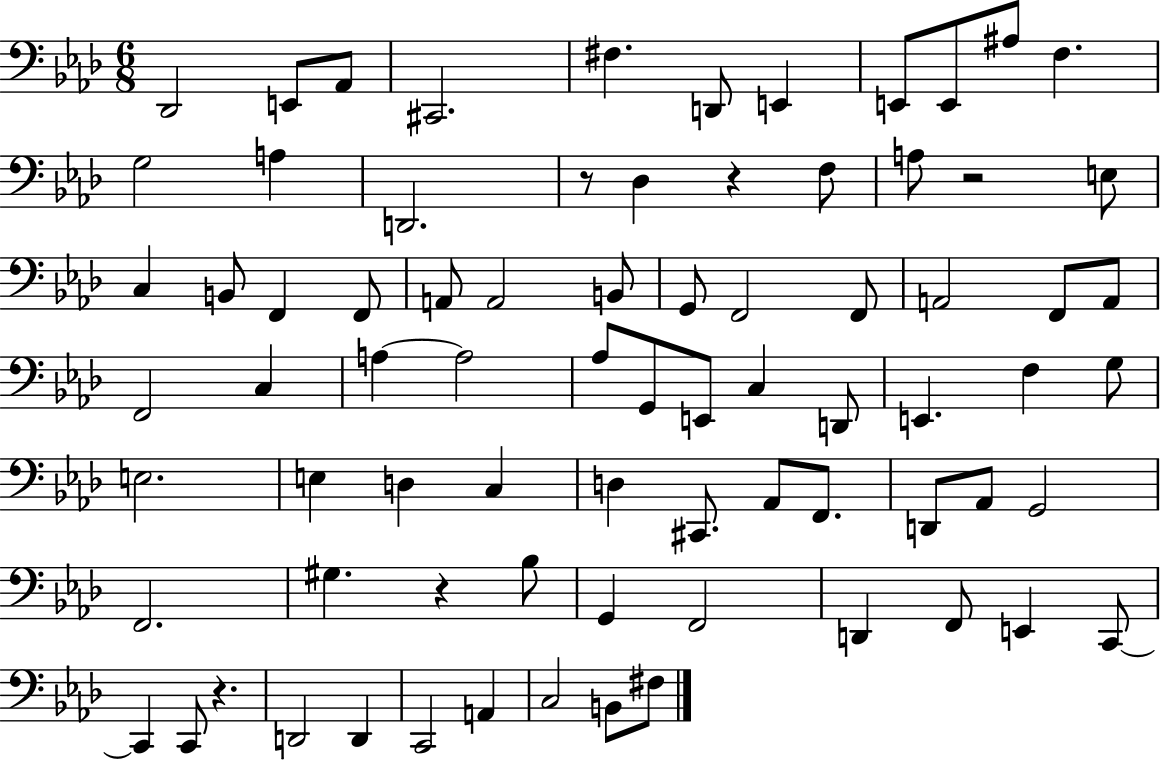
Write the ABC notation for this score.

X:1
T:
M:6/8
L:1/8
K:Ab clef=bass
D,,4 =E,, A,, | ^C,,6 | ^F,3 =D,, =E,,2 | =E,, =E,, ^A, F,3 |
G,4 =A,2 | =D,,6 | z D,2 z2 F, | =A, z4 =E, |
C,2 =B,, F,,2 F,, | =A,, =A,,4 =B,, | G,, F,,4 F,, | =A,,4 F,, =A,, |
F,,4 C,2 | =A,2- =A,4 | A, G,, =E,, C,2 =D,, | =E,,3 F,2 G, |
=E,6 | =E,2 =D,2 C,2 | =D,2 ^C,,3/2 A,, F,,3/2 | =D,, A,, G,,4 |
F,,6 | ^G,3 z2 B, | G,,2 F,,4 | =D,,2 F,, =E,,2 C,,- |
C,,2 C,, z3 | =D,,4 =D,,2 | C,,4 =A,,2 | C,4 =B,, ^F, |]